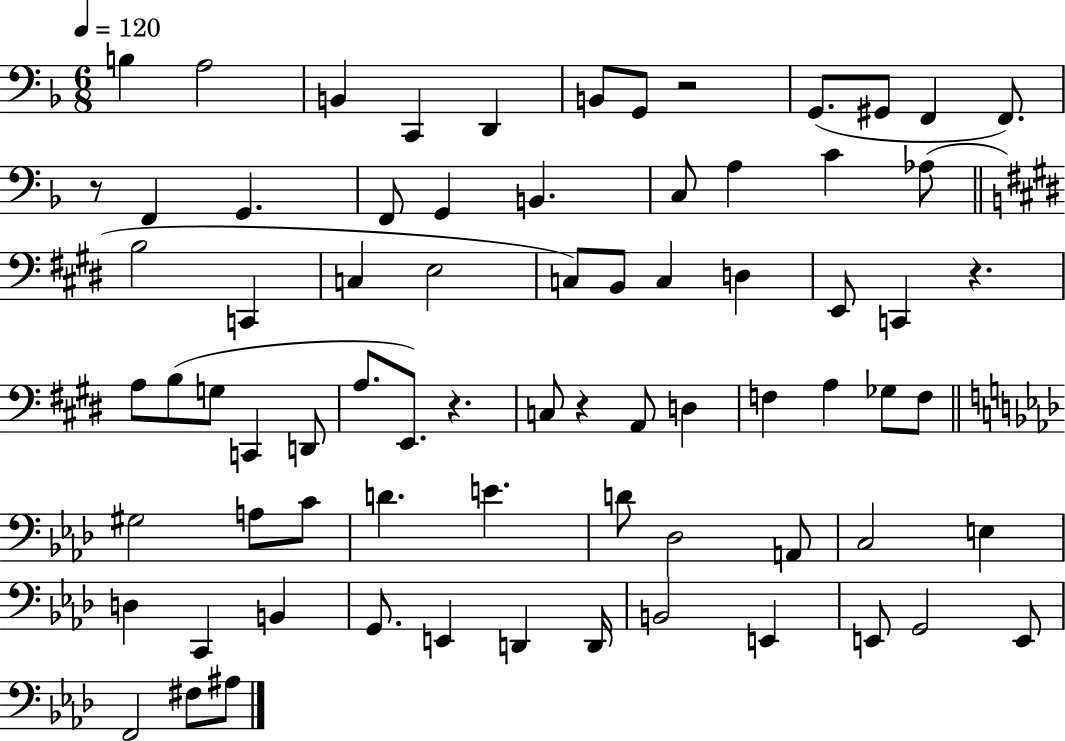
B3/q A3/h B2/q C2/q D2/q B2/e G2/e R/h G2/e. G#2/e F2/q F2/e. R/e F2/q G2/q. F2/e G2/q B2/q. C3/e A3/q C4/q Ab3/e B3/h C2/q C3/q E3/h C3/e B2/e C3/q D3/q E2/e C2/q R/q. A3/e B3/e G3/e C2/q D2/e A3/e. E2/e. R/q. C3/e R/q A2/e D3/q F3/q A3/q Gb3/e F3/e G#3/h A3/e C4/e D4/q. E4/q. D4/e Db3/h A2/e C3/h E3/q D3/q C2/q B2/q G2/e. E2/q D2/q D2/s B2/h E2/q E2/e G2/h E2/e F2/h F#3/e A#3/e